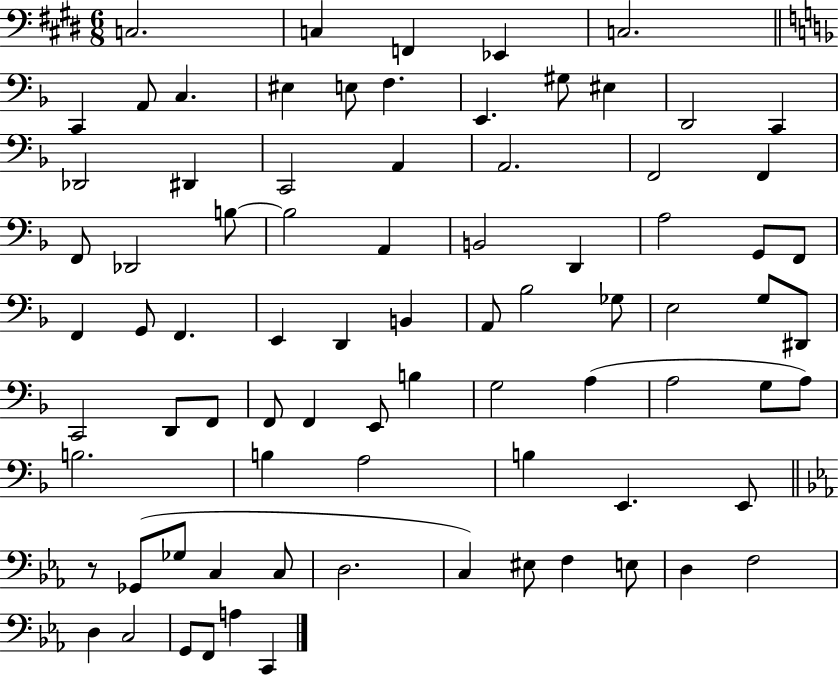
C3/h. C3/q F2/q Eb2/q C3/h. C2/q A2/e C3/q. E#3/q E3/e F3/q. E2/q. G#3/e E#3/q D2/h C2/q Db2/h D#2/q C2/h A2/q A2/h. F2/h F2/q F2/e Db2/h B3/e B3/h A2/q B2/h D2/q A3/h G2/e F2/e F2/q G2/e F2/q. E2/q D2/q B2/q A2/e Bb3/h Gb3/e E3/h G3/e D#2/e C2/h D2/e F2/e F2/e F2/q E2/e B3/q G3/h A3/q A3/h G3/e A3/e B3/h. B3/q A3/h B3/q E2/q. E2/e R/e Gb2/e Gb3/e C3/q C3/e D3/h. C3/q E#3/e F3/q E3/e D3/q F3/h D3/q C3/h G2/e F2/e A3/q C2/q